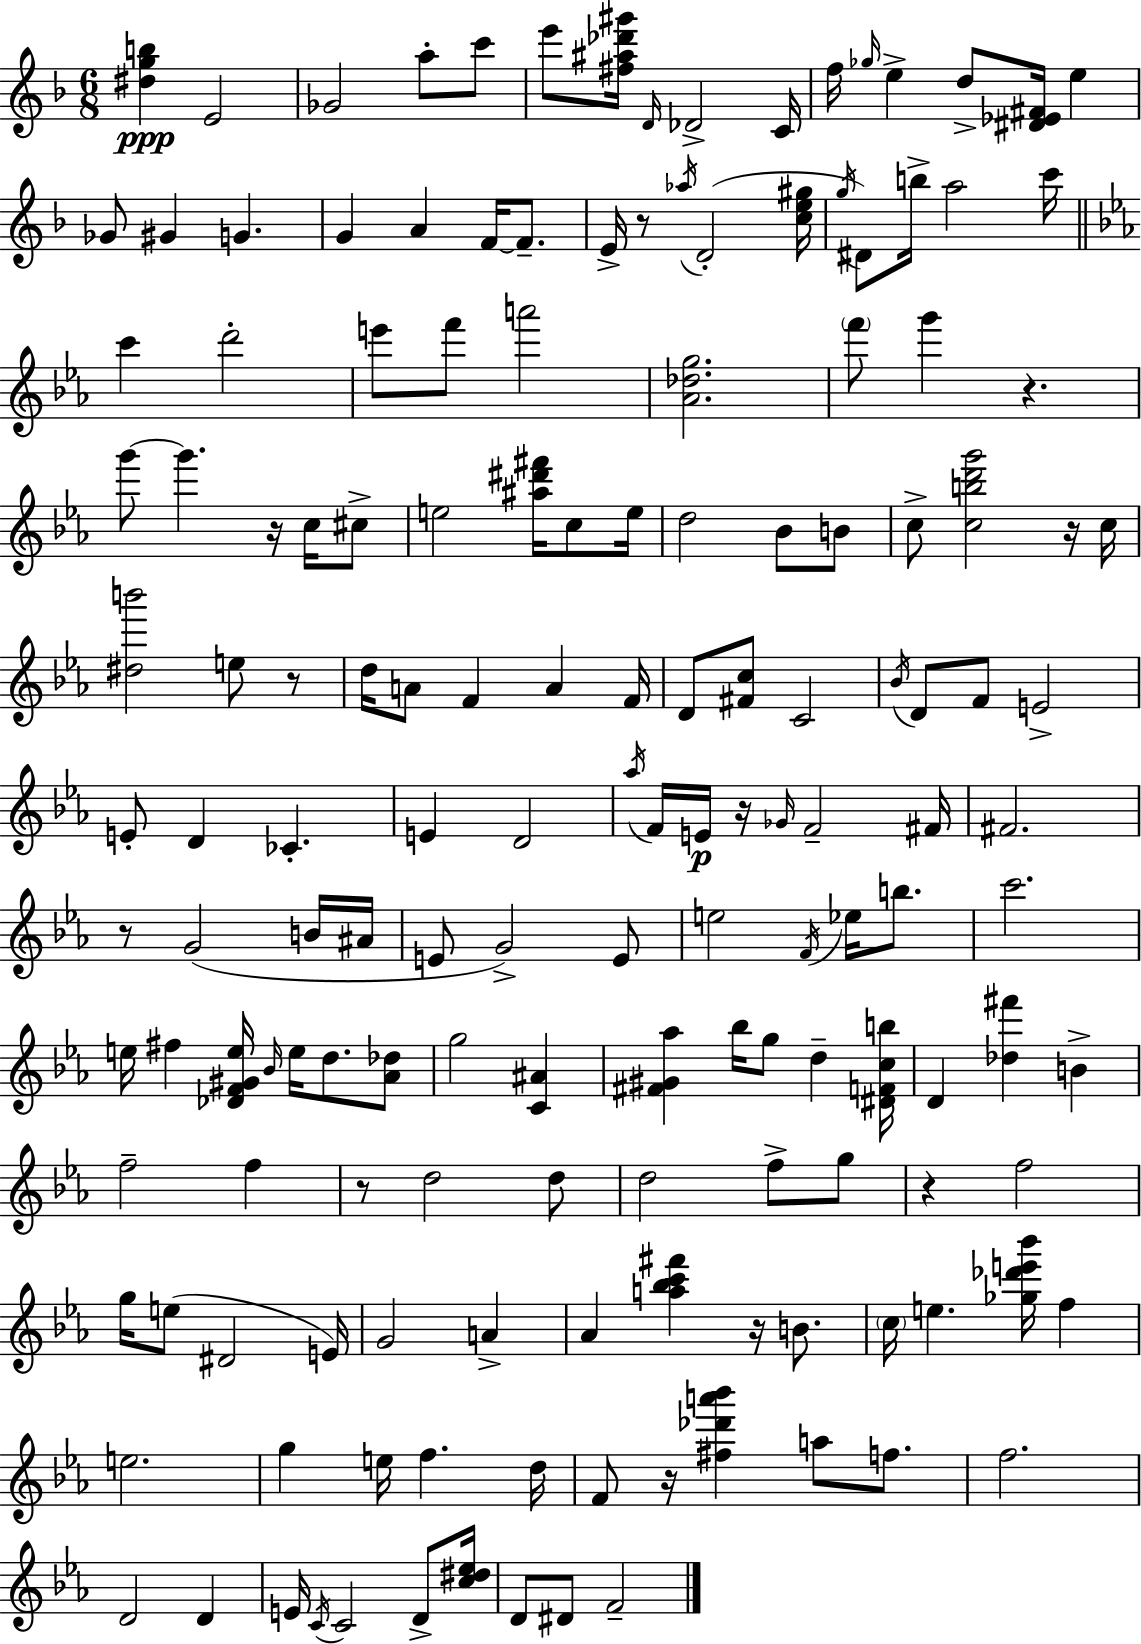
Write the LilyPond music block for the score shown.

{
  \clef treble
  \numericTimeSignature
  \time 6/8
  \key d \minor
  <dis'' g'' b''>4\ppp e'2 | ges'2 a''8-. c'''8 | e'''8 <fis'' ais'' des''' gis'''>16 \grace { d'16 } des'2-> c'16 | f''16 \grace { ges''16 } e''4-> d''8-> <dis' ees' fis'>16 e''4 | \break ges'8 gis'4 g'4. | g'4 a'4 f'16~ f'8.-- | e'16-> r8 \acciaccatura { aes''16 } d'2-.( <c'' e'' gis''>16 | \acciaccatura { g''16 }) dis'8 b''16-> a''2 c'''16 | \break \bar "||" \break \key c \minor c'''4 d'''2-. | e'''8 f'''8 a'''2 | <aes' des'' g''>2. | \parenthesize f'''8 g'''4 r4. | \break g'''8~ g'''4. r16 c''16 cis''8-> | e''2 <ais'' dis''' fis'''>16 c''8 e''16 | d''2 bes'8 b'8 | c''8-> <c'' b'' d''' g'''>2 r16 c''16 | \break <dis'' b'''>2 e''8 r8 | d''16 a'8 f'4 a'4 f'16 | d'8 <fis' c''>8 c'2 | \acciaccatura { bes'16 } d'8 f'8 e'2-> | \break e'8-. d'4 ces'4.-. | e'4 d'2 | \acciaccatura { aes''16 } f'16 e'16\p r16 \grace { ges'16 } f'2-- fis'16 | fis'2. | \break r8 g'2( b'16 ais'16 | e'8 g'2->) e'8 | e''2 \acciaccatura { f'16 } ees''16 b''8. | c'''2. | \break e''16 fis''4 <des' f' gis' e''>16 \grace { bes'16 } e''16 d''8. <aes' des''>8 | g''2 <c' ais'>4 | <fis' gis' aes''>4 bes''16 g''8 d''4-- <dis' f' c'' b''>16 | d'4 <des'' fis'''>4 b'4-> | \break f''2-- f''4 | r8 d''2 d''8 | d''2 f''8-> g''8 | r4 f''2 | \break g''16 e''8( dis'2 e'16) | g'2 a'4-> | aes'4 <a'' bes'' c''' fis'''>4 r16 b'8. | \parenthesize c''16 e''4. <ges'' des''' e''' bes'''>16 f''4 | \break e''2. | g''4 e''16 f''4. d''16 | f'8 r16 <fis'' des''' a''' bes'''>4 a''8 f''8. | f''2. | \break d'2 d'4 | e'16 \acciaccatura { c'16 } c'2 d'8-> <c'' dis'' ees''>16 | d'8 dis'8 f'2-- | \bar "|."
}